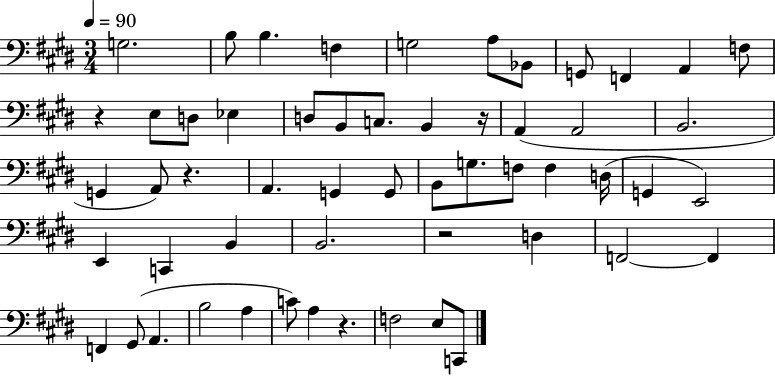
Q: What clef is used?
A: bass